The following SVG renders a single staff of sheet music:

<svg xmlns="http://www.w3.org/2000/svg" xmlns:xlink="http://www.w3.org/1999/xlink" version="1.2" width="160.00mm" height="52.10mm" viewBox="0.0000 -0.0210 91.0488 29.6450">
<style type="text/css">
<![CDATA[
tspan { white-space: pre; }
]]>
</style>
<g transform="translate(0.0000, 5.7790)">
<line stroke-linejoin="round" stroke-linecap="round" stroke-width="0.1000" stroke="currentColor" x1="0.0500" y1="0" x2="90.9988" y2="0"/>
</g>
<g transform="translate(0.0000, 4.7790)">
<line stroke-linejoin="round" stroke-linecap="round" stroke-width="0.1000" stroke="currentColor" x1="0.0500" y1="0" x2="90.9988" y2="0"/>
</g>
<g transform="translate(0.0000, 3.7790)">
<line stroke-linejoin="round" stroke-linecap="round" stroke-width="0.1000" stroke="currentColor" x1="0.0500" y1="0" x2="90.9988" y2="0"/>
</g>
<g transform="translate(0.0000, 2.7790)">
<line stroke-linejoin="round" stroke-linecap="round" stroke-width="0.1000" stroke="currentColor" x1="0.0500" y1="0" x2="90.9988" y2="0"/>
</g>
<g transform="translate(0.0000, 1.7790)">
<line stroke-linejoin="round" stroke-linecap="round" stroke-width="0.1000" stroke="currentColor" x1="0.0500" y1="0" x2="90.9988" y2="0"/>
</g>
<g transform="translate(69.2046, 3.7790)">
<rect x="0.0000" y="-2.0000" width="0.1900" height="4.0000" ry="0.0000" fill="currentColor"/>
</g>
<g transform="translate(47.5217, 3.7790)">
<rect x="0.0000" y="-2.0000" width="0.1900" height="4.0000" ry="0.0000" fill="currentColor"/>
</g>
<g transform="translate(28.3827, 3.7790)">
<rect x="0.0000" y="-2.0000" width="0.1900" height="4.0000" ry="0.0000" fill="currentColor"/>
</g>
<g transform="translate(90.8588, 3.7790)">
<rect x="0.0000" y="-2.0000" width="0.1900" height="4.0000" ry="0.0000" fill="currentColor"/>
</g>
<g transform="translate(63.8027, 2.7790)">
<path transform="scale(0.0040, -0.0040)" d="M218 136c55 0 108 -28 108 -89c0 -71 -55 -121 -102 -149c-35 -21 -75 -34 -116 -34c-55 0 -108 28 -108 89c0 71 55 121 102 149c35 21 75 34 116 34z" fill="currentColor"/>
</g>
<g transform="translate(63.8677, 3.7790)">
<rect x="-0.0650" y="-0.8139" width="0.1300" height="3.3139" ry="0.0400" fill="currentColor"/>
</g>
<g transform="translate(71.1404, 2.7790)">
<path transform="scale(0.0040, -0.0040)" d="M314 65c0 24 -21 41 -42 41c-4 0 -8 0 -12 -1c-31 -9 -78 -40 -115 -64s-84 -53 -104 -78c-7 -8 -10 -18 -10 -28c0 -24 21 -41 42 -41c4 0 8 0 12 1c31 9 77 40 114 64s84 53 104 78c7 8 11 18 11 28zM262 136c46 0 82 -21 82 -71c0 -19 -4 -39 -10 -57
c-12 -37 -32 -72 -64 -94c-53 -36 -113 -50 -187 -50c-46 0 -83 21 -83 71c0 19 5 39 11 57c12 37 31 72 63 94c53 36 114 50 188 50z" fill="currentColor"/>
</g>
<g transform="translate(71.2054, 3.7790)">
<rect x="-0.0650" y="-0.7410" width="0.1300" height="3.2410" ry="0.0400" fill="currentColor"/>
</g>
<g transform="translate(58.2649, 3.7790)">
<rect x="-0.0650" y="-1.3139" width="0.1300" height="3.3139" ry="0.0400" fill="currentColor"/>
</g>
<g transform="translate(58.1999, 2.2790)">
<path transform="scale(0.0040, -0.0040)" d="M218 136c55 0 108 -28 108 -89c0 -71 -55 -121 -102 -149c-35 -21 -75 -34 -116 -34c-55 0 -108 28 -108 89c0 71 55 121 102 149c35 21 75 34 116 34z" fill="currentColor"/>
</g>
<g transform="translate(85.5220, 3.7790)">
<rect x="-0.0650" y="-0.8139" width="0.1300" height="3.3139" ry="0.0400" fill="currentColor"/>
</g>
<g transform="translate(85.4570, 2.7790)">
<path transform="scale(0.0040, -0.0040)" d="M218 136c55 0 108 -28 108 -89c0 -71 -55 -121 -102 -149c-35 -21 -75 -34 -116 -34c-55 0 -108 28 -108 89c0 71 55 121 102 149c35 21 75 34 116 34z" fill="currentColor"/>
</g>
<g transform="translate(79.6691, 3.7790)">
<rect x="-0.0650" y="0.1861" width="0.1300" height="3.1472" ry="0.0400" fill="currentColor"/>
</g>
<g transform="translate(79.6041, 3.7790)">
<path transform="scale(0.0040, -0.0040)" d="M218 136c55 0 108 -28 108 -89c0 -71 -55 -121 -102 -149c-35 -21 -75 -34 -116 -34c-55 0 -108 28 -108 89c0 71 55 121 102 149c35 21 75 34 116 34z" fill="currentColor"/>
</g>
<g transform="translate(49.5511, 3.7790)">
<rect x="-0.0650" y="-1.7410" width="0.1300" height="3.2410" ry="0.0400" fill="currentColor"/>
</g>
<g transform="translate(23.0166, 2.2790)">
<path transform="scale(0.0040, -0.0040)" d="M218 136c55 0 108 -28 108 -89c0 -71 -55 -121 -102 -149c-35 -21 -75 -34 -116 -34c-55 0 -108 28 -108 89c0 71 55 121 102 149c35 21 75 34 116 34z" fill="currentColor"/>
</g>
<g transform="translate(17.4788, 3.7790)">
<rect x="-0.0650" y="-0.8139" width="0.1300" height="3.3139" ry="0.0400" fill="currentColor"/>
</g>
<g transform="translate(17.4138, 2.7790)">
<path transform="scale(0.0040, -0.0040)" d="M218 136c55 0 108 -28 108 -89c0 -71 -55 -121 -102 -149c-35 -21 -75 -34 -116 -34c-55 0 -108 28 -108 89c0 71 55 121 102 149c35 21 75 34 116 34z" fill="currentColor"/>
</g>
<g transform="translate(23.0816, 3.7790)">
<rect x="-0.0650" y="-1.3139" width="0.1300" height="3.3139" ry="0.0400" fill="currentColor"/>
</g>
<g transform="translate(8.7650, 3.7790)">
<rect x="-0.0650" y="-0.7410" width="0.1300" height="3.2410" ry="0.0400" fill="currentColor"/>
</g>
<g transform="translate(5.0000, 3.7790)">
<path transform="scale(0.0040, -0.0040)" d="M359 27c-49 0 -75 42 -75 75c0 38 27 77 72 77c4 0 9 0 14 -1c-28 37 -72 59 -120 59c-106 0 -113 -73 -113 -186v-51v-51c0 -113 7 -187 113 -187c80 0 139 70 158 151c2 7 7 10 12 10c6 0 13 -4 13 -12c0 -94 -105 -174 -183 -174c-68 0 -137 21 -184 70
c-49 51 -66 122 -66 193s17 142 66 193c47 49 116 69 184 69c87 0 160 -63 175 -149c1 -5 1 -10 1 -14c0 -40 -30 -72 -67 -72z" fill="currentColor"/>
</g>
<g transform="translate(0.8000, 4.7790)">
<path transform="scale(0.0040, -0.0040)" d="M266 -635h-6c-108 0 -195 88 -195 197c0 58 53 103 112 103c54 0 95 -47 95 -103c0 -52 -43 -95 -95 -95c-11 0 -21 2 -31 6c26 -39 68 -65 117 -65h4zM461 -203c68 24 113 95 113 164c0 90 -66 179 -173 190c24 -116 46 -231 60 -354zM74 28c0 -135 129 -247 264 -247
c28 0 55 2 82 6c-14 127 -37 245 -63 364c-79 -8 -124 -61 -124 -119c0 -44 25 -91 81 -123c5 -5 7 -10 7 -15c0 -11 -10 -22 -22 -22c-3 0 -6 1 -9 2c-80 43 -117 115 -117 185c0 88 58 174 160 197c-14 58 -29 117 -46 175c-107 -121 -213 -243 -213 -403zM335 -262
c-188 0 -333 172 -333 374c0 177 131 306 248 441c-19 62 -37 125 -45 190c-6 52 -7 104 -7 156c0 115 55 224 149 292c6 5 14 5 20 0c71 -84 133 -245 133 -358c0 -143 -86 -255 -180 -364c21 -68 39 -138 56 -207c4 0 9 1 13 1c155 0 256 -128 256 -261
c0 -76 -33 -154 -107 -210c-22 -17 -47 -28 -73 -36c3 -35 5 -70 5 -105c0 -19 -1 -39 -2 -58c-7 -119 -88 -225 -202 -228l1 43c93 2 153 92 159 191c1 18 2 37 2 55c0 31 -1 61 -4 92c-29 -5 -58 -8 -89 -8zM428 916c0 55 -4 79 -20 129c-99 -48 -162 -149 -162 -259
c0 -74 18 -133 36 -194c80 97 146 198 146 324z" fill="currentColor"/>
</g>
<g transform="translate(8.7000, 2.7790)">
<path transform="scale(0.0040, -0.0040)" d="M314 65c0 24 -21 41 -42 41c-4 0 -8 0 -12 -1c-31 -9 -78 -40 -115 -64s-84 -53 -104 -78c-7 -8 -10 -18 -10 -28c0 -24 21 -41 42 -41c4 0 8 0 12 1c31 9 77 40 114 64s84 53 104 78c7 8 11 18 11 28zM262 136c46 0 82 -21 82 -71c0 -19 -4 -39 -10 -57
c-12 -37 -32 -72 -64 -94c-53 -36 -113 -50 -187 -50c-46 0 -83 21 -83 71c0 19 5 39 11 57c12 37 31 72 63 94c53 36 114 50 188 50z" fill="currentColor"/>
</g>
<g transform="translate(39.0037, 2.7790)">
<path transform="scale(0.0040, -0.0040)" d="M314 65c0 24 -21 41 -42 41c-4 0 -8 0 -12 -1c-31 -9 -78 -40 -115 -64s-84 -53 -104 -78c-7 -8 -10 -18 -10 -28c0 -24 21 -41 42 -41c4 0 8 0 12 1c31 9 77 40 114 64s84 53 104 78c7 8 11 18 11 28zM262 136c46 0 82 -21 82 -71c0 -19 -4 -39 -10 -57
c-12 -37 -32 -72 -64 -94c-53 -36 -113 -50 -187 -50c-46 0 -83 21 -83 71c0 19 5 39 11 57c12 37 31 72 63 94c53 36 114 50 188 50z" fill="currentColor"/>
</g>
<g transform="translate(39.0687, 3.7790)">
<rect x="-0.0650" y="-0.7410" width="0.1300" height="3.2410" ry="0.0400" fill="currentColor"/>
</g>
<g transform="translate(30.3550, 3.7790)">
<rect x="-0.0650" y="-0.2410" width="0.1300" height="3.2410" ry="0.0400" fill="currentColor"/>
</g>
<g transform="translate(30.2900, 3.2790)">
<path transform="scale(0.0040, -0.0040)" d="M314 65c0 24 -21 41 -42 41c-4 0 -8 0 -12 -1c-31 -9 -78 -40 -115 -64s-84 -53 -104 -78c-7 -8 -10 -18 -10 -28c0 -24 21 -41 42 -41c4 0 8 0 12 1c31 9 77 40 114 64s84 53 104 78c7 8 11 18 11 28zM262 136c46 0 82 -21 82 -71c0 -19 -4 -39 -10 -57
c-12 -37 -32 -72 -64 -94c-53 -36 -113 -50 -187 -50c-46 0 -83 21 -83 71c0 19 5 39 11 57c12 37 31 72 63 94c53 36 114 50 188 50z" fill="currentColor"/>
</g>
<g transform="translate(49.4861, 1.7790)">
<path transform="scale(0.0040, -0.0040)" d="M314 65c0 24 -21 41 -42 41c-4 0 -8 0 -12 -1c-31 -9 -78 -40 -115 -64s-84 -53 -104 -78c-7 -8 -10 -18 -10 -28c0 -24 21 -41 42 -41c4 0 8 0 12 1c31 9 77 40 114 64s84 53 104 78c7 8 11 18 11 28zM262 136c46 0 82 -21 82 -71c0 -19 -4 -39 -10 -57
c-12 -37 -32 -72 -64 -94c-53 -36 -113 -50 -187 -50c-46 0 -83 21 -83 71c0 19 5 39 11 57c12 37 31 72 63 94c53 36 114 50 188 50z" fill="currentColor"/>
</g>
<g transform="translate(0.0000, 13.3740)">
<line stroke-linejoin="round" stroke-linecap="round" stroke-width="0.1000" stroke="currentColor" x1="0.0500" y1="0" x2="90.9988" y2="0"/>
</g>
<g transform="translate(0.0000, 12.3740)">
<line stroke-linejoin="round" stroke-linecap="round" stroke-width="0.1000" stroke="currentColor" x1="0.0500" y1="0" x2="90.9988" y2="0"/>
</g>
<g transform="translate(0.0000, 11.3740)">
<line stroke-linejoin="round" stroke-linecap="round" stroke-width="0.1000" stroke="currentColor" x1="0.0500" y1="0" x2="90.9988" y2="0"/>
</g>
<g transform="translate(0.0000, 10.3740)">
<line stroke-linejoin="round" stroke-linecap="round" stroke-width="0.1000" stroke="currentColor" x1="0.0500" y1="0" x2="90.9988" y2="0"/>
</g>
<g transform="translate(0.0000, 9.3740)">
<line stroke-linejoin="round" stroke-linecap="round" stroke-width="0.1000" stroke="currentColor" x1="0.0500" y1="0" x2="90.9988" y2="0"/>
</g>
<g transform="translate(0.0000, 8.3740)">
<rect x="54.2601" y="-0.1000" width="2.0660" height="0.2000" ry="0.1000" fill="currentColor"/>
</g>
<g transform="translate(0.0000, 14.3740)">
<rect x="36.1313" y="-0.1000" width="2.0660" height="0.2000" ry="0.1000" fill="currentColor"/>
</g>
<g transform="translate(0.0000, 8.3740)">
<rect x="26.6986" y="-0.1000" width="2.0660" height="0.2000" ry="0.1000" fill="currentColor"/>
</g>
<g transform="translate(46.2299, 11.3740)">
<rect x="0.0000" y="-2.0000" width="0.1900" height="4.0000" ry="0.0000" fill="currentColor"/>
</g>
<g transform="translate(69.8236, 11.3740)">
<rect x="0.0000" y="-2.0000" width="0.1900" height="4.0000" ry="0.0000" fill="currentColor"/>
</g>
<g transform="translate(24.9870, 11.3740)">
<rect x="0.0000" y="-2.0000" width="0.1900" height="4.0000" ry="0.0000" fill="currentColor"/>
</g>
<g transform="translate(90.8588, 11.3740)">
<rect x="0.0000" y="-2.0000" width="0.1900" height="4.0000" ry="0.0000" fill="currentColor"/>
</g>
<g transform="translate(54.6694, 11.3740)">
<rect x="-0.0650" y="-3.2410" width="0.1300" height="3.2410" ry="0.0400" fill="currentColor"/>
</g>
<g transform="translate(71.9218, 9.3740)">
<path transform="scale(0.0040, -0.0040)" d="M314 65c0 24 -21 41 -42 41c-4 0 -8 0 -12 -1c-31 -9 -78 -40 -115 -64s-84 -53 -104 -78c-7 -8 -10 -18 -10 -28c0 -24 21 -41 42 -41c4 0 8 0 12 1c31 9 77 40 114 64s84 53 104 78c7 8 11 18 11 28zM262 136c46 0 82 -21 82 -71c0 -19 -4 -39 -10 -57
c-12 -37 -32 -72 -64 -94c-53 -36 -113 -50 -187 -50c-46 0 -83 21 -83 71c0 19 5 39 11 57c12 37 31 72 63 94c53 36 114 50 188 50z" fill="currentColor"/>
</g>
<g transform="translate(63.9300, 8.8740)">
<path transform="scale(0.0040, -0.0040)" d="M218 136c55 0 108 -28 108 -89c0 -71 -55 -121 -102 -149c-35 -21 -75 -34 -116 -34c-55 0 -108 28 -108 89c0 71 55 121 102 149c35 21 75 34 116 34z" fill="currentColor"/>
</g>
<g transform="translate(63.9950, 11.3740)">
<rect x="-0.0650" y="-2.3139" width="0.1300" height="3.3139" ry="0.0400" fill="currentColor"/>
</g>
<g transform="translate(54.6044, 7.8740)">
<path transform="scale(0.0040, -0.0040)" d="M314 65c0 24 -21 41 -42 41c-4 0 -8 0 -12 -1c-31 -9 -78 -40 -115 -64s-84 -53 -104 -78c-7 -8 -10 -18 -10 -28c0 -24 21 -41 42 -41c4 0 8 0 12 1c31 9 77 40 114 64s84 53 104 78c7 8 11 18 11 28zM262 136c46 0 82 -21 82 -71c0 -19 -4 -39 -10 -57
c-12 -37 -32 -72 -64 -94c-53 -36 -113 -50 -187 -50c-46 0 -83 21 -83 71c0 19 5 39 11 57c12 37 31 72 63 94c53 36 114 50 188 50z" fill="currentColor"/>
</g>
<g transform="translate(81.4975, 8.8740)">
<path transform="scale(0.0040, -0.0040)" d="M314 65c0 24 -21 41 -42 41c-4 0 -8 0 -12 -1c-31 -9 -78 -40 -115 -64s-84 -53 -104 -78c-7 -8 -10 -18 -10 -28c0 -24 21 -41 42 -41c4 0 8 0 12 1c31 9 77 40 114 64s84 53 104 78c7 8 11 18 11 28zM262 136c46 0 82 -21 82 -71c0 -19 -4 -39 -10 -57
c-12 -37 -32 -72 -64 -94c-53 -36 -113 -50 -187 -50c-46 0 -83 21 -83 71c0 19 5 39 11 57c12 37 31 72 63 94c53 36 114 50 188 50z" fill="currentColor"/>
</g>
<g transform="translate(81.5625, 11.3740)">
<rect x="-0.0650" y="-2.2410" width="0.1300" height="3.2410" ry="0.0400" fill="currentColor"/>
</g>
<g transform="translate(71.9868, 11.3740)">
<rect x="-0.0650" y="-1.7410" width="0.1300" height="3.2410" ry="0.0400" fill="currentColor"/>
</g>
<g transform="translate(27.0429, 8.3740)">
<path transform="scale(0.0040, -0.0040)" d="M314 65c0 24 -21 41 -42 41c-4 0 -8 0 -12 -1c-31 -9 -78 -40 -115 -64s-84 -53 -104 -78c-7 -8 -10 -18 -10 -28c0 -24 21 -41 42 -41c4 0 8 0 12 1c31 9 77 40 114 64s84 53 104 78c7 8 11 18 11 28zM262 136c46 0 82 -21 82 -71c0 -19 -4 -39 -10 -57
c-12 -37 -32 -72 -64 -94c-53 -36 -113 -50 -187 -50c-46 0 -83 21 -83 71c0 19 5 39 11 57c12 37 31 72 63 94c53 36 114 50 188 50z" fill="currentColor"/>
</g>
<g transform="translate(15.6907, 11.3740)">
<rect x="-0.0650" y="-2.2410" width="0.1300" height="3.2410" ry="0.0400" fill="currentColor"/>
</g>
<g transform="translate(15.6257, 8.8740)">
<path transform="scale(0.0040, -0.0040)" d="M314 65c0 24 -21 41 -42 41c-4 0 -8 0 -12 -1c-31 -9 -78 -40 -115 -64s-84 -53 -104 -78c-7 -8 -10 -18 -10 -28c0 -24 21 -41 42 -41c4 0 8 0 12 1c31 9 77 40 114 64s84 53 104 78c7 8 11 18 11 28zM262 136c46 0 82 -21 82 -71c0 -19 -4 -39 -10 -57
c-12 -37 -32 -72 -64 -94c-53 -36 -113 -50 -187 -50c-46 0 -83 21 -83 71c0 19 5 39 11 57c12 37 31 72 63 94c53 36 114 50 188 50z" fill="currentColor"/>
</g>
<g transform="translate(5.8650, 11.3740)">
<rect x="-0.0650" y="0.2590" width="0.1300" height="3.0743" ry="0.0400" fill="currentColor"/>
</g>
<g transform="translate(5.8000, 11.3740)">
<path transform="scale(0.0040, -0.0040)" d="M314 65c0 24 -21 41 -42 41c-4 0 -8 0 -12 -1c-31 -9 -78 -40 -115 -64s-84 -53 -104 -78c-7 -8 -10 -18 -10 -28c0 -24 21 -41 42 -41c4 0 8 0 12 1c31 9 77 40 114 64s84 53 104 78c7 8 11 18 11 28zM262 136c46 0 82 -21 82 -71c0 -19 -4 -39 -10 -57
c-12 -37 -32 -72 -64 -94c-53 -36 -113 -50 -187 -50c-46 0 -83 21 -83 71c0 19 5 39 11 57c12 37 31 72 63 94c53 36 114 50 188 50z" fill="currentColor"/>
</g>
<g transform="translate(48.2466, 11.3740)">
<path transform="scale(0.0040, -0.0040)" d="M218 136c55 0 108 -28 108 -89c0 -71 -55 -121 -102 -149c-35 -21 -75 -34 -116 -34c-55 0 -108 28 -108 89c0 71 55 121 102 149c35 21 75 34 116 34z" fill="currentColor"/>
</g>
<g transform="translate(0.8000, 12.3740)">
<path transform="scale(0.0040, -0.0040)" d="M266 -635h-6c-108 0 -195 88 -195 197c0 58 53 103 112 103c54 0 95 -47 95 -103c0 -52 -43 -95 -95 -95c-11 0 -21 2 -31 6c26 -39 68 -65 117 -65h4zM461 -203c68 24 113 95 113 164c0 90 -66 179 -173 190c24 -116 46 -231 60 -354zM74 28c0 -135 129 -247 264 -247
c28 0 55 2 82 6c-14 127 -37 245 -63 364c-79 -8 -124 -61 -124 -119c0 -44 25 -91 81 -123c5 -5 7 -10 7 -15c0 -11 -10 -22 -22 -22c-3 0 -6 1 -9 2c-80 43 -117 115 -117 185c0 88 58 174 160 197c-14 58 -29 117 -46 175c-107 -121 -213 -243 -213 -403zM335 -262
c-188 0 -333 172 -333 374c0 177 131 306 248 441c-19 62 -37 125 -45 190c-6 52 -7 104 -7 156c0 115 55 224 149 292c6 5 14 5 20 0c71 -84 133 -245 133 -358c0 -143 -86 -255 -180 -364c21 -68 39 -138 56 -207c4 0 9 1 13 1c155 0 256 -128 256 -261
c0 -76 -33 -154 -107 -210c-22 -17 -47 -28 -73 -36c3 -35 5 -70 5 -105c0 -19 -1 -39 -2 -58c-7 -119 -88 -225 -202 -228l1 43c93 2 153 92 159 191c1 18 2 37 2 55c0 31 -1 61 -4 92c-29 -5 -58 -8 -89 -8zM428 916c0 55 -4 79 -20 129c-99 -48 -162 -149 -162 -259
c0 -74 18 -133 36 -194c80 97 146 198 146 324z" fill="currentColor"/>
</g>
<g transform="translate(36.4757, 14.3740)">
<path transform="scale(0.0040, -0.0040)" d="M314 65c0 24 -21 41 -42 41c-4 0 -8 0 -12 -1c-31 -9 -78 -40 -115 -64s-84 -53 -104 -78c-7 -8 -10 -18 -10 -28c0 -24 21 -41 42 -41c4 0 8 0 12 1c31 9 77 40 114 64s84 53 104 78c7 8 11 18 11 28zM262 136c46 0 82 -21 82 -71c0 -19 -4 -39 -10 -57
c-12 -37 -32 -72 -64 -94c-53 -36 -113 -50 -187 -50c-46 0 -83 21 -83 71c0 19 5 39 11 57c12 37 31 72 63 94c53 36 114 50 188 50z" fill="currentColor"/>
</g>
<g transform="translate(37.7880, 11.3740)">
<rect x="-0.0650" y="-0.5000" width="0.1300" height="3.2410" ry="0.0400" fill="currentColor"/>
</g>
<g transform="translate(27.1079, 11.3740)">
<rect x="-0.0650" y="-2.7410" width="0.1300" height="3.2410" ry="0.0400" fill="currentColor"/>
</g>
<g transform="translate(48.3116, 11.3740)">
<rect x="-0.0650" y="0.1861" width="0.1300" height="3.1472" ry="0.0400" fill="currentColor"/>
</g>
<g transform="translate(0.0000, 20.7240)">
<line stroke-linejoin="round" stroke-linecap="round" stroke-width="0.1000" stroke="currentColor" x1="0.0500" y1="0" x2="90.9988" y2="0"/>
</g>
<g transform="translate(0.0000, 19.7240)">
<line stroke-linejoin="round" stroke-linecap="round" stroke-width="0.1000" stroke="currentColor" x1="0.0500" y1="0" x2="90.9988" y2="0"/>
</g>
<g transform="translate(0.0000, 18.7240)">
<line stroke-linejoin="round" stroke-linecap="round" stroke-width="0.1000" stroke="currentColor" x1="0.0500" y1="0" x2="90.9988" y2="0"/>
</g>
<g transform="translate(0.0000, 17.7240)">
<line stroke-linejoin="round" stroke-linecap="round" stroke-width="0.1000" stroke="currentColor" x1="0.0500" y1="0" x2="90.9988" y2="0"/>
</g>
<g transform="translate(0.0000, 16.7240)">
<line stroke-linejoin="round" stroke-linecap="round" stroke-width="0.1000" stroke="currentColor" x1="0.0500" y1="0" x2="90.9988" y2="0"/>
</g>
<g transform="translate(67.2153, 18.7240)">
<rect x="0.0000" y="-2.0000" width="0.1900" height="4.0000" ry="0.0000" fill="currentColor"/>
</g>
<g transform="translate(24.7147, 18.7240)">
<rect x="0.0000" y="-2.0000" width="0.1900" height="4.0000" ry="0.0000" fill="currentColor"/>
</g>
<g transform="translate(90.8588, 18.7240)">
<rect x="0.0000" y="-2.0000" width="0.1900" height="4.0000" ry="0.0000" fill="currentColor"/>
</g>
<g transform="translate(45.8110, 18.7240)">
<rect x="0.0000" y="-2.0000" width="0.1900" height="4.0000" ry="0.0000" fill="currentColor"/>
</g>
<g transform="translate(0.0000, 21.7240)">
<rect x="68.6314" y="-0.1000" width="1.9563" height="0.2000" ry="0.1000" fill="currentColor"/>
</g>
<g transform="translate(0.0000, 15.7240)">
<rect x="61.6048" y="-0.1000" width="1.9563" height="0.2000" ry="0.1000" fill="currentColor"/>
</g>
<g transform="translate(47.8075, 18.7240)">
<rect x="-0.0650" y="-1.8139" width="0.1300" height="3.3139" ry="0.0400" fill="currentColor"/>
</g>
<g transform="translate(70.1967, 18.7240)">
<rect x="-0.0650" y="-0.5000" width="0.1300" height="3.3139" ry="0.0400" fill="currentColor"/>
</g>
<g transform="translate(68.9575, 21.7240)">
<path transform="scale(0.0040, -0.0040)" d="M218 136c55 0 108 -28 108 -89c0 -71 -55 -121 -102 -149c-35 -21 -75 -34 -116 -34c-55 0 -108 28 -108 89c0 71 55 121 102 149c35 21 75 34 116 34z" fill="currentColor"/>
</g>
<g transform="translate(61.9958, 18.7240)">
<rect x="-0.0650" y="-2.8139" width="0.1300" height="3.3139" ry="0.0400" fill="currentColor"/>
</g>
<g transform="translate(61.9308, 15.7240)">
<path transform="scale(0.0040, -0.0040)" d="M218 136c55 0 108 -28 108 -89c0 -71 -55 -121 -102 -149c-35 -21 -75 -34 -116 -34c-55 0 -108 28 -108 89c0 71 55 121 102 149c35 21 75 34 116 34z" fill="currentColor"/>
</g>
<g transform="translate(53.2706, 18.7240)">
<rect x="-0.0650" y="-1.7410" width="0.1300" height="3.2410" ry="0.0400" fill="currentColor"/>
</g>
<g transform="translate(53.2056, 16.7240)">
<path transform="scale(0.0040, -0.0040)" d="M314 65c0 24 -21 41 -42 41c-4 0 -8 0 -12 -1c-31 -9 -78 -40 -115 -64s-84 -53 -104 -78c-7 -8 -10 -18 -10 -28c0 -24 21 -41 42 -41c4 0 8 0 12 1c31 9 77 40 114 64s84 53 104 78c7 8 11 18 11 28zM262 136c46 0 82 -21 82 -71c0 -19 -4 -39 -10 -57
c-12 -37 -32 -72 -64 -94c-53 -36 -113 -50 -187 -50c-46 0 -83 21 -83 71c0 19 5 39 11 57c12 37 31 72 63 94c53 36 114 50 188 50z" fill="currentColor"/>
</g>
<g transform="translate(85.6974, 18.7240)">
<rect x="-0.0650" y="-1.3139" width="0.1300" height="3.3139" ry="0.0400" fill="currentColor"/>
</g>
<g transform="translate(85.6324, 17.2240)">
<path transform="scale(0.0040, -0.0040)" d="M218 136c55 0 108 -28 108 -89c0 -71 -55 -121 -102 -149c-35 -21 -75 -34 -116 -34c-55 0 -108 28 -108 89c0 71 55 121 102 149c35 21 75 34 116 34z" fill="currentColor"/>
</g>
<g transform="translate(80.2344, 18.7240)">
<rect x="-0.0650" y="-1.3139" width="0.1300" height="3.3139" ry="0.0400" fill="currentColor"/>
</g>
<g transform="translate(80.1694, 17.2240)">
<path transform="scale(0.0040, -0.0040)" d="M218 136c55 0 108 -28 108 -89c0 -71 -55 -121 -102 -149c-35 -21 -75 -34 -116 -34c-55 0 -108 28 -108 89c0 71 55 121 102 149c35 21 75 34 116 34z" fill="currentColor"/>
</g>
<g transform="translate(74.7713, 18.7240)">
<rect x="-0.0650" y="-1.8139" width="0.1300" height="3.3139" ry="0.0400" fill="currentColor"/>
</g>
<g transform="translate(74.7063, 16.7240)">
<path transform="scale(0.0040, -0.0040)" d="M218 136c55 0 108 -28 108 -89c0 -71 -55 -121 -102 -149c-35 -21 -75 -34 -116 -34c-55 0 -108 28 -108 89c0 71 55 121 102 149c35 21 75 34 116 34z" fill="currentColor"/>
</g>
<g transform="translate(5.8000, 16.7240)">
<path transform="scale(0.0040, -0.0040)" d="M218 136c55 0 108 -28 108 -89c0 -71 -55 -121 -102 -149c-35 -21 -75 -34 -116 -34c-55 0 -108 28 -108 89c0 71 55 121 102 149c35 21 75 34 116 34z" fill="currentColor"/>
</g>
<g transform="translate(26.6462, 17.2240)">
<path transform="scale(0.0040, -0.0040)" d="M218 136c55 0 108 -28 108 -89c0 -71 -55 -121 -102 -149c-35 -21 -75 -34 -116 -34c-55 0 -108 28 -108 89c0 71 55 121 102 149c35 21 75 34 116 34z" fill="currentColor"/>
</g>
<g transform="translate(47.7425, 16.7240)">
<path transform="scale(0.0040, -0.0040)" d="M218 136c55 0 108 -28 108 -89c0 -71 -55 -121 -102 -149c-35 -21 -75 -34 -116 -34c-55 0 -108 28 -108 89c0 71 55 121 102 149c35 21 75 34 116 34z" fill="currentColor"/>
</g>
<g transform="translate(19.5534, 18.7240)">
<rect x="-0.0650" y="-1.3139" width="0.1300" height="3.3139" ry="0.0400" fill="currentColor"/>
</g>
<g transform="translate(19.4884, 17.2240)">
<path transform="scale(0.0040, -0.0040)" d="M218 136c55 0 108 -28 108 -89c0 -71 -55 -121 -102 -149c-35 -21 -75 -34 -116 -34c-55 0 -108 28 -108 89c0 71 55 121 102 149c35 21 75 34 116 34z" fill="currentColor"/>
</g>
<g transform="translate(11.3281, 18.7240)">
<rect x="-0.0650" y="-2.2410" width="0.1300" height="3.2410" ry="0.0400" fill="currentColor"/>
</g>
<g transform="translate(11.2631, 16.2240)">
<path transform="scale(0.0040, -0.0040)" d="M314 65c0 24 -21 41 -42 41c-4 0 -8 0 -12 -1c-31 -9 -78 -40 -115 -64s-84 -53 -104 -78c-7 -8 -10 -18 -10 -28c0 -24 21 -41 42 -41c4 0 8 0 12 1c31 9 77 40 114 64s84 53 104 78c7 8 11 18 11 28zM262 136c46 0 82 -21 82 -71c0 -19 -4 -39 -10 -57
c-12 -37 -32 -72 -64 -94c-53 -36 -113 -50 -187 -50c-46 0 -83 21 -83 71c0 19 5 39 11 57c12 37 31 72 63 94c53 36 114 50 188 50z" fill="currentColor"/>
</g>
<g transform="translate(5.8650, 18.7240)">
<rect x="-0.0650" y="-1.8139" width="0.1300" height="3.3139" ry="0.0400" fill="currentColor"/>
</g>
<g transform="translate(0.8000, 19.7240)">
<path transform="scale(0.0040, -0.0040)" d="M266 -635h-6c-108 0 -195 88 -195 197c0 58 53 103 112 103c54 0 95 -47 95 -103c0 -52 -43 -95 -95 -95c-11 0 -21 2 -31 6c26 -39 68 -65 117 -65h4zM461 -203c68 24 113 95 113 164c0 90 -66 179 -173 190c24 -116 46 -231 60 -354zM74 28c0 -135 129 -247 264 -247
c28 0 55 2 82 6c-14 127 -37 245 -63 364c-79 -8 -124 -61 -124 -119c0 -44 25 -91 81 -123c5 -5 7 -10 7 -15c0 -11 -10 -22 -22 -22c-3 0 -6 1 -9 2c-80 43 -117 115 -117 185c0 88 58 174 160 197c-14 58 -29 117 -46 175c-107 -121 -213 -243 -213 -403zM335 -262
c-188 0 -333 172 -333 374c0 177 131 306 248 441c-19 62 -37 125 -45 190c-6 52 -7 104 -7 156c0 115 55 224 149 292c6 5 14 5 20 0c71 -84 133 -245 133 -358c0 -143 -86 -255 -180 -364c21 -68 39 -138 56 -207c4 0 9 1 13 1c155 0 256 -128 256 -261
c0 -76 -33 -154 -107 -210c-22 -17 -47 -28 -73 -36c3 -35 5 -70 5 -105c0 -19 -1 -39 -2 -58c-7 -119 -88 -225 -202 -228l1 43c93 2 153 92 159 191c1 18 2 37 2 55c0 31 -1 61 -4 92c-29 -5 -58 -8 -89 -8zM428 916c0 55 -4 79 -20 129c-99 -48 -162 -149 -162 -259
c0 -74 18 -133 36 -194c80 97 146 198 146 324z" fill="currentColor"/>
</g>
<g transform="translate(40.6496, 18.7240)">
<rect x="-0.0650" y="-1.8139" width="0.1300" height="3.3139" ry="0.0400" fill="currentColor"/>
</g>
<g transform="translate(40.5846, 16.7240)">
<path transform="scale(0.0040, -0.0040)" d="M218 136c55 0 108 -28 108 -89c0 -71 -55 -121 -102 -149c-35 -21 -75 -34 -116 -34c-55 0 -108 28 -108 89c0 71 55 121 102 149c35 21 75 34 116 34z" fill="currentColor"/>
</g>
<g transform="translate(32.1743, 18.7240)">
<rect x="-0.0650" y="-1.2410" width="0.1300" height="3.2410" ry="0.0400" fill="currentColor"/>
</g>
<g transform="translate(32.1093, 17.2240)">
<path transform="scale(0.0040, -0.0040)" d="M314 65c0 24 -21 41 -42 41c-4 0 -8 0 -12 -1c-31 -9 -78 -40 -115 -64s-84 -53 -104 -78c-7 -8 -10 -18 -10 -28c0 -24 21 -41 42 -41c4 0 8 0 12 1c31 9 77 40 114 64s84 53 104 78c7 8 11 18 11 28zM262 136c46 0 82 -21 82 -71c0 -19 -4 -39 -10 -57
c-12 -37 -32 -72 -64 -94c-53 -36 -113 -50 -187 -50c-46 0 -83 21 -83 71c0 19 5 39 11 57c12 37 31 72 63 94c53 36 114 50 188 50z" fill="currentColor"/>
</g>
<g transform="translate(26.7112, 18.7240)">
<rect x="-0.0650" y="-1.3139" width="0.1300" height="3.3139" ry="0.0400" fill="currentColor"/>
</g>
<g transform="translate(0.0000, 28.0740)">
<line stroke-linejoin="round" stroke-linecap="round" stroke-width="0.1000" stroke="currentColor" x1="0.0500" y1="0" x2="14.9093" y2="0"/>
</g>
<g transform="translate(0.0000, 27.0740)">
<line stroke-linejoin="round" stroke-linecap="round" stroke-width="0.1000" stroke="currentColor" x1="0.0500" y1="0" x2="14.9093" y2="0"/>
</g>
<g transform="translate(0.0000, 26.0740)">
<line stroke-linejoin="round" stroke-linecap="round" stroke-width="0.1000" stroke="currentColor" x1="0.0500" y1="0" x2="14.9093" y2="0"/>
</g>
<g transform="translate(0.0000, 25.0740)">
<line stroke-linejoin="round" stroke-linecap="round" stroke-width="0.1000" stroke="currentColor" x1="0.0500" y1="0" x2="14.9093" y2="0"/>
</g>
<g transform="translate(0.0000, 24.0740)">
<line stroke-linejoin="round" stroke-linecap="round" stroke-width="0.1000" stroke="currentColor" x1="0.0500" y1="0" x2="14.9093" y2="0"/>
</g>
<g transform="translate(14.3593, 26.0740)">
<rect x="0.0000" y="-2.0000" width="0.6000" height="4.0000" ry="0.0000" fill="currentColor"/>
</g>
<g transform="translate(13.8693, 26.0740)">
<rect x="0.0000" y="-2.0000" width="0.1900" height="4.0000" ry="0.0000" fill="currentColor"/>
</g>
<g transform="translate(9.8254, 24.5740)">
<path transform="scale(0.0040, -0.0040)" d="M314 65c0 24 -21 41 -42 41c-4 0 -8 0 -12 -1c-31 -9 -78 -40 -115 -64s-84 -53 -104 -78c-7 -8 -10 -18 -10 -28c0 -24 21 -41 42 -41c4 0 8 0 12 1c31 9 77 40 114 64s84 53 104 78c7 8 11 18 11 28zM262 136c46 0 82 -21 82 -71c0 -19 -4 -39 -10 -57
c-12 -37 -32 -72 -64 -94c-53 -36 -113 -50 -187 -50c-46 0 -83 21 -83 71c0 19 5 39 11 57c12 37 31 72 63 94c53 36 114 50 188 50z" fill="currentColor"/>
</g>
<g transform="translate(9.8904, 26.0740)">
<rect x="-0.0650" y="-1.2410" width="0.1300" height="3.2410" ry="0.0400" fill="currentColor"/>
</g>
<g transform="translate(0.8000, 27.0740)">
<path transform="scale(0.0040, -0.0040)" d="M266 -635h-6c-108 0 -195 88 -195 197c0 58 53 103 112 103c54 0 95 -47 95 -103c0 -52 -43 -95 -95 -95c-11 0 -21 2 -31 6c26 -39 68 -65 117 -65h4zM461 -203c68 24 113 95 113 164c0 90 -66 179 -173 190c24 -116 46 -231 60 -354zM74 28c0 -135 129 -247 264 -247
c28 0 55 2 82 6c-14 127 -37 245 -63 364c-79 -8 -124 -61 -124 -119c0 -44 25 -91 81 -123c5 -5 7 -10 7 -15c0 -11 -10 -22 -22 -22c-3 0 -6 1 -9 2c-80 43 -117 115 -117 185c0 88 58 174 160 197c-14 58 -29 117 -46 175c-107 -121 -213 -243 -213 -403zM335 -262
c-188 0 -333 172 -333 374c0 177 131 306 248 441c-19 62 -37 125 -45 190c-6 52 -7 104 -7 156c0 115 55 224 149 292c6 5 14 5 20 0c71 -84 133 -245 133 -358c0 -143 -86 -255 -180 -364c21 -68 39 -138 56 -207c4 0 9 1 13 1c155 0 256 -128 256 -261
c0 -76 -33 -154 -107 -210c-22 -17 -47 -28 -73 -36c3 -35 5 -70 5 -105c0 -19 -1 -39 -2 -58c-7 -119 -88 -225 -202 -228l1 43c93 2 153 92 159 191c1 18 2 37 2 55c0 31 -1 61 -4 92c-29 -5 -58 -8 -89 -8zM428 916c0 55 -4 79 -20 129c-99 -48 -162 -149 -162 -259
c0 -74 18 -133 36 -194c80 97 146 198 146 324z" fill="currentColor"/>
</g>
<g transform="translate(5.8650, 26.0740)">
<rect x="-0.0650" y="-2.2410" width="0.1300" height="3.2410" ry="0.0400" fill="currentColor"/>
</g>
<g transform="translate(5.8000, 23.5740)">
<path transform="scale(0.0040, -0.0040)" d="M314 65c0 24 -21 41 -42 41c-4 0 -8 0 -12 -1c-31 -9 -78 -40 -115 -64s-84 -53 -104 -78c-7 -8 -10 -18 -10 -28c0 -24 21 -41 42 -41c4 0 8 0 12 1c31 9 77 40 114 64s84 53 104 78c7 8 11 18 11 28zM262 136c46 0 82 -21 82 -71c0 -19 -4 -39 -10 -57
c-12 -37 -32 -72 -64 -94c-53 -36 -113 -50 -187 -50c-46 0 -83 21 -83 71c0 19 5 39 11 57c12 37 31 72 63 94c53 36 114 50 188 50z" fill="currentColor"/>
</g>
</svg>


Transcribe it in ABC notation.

X:1
T:
M:C
L:1/8
K:C
d4 d2 e2 | c4 d4 | f4 e2 d2 | d4 B2 d2 |
B4 g4 | a4 C4 | B2 b4 g2 | f4 g4 |
f2 g4 e2 | e2 e4 f2 | f2 f4 a2 | C2 f2 e2 e2 |
g4 e4 |]